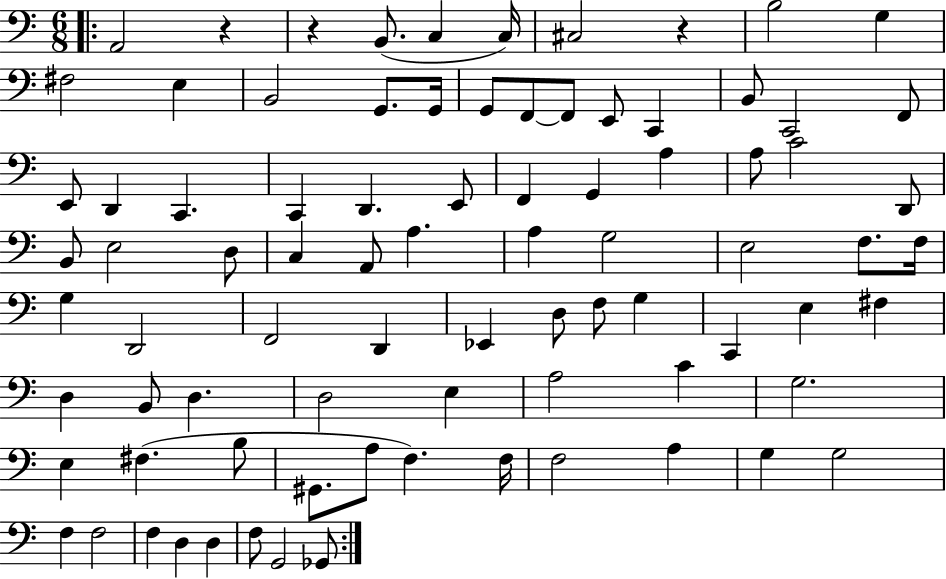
{
  \clef bass
  \numericTimeSignature
  \time 6/8
  \key c \major
  \repeat volta 2 { \bar ".|:" a,2 r4 | r4 b,8.( c4 c16) | cis2 r4 | b2 g4 | \break fis2 e4 | b,2 g,8. g,16 | g,8 f,8~ f,8 e,8 c,4 | b,8 c,2 f,8 | \break e,8 d,4 c,4. | c,4 d,4. e,8 | f,4 g,4 a4 | a8 c'2 d,8 | \break b,8 e2 d8 | c4 a,8 a4. | a4 g2 | e2 f8. f16 | \break g4 d,2 | f,2 d,4 | ees,4 d8 f8 g4 | c,4 e4 fis4 | \break d4 b,8 d4. | d2 e4 | a2 c'4 | g2. | \break e4 fis4.( b8 | gis,8. a8 f4.) f16 | f2 a4 | g4 g2 | \break f4 f2 | f4 d4 d4 | f8 g,2 ges,8 | }
}